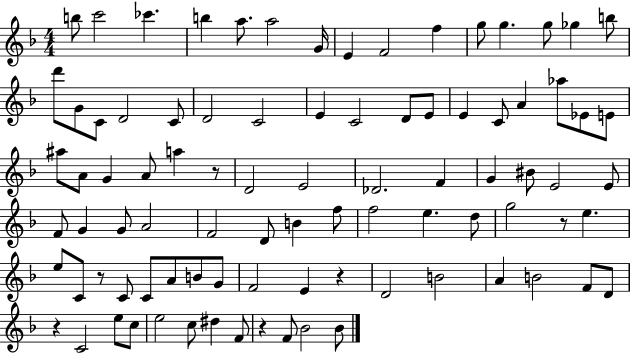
B5/e C6/h Cb6/q. B5/q A5/e. A5/h G4/s E4/q F4/h F5/q G5/e G5/q. G5/e Gb5/q B5/e D6/e G4/e C4/e D4/h C4/e D4/h C4/h E4/q C4/h D4/e E4/e E4/q C4/e A4/q Ab5/e Eb4/e E4/e A#5/e A4/e G4/q A4/e A5/q R/e D4/h E4/h Db4/h. F4/q G4/q B#4/e E4/h E4/e F4/e G4/q G4/e A4/h F4/h D4/e B4/q F5/e F5/h E5/q. D5/e G5/h R/e E5/q. E5/e C4/e R/e C4/e C4/e A4/e B4/e G4/e F4/h E4/q R/q D4/h B4/h A4/q B4/h F4/e D4/e R/q C4/h E5/e C5/e E5/h C5/e D#5/q F4/e R/q F4/e Bb4/h Bb4/e